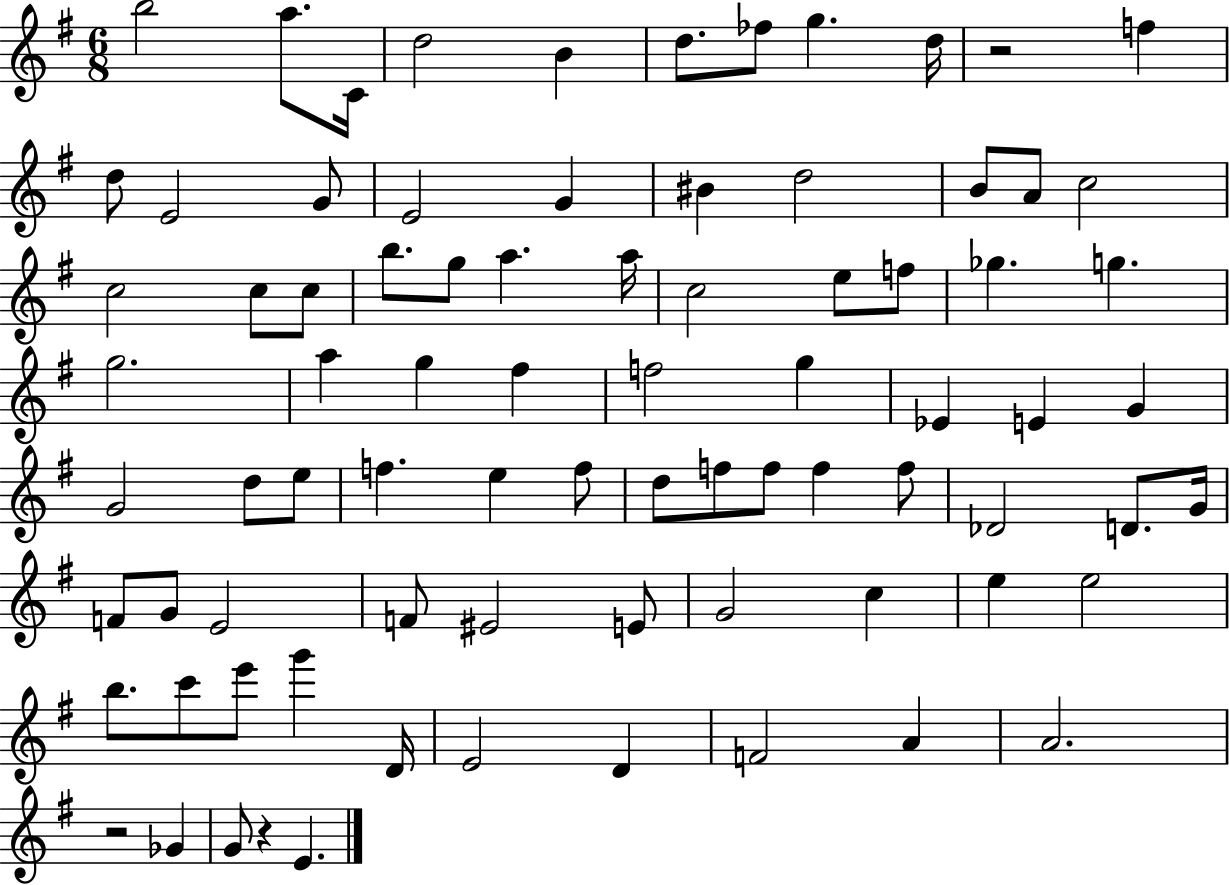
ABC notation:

X:1
T:
M:6/8
L:1/8
K:G
b4 a3/2 C/2 | d4 B2 | d3/2 _f g3 d/2 | z4 =f2 |
d E4 G | E4 G2 | ^B2 d4 | B A c4 |
c4 c c | b3/2 g a3 a/2 | c4 e =f | _g3 =g3 |
g6 | a2 g2 f2 | =f4 g2 | _E2 =E2 G2 |
G4 d e | =f3 e2 =f | d =f =f =f2 =f | _D4 =D3/2 G/2 |
=F G E4 | =F ^E4 =E | G4 c2 | e2 e4 |
b3/2 c' e' g'2 D/2 | E4 D2 | =F4 A2 | A6 |
z4 _G2 | G z2 E3 |]